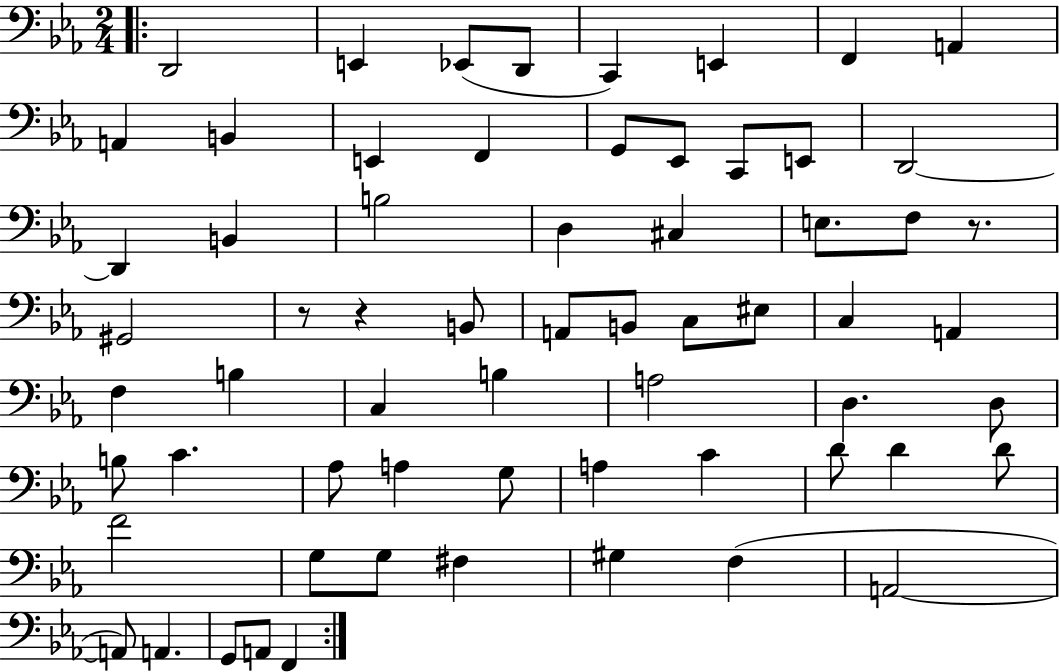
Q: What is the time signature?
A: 2/4